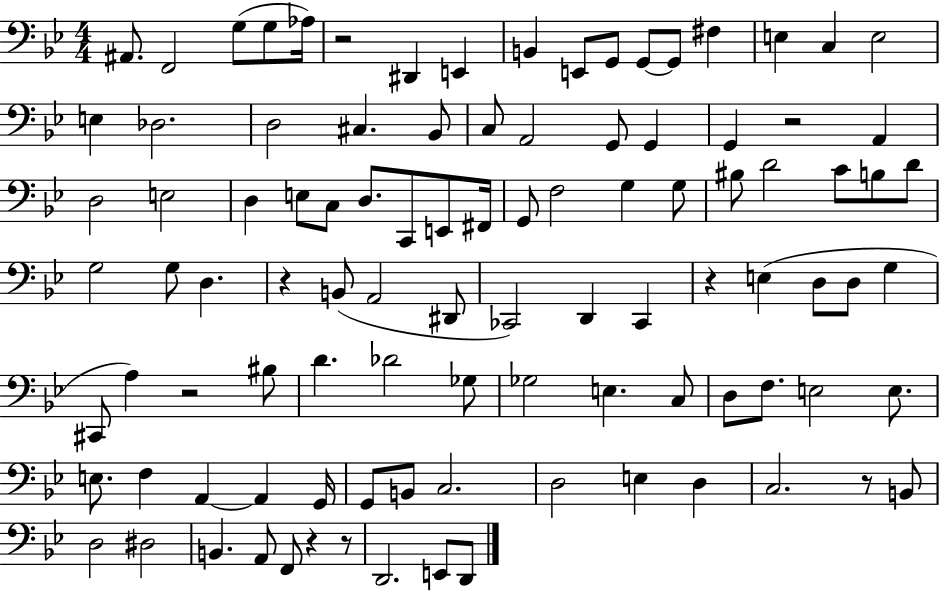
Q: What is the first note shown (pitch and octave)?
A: A#2